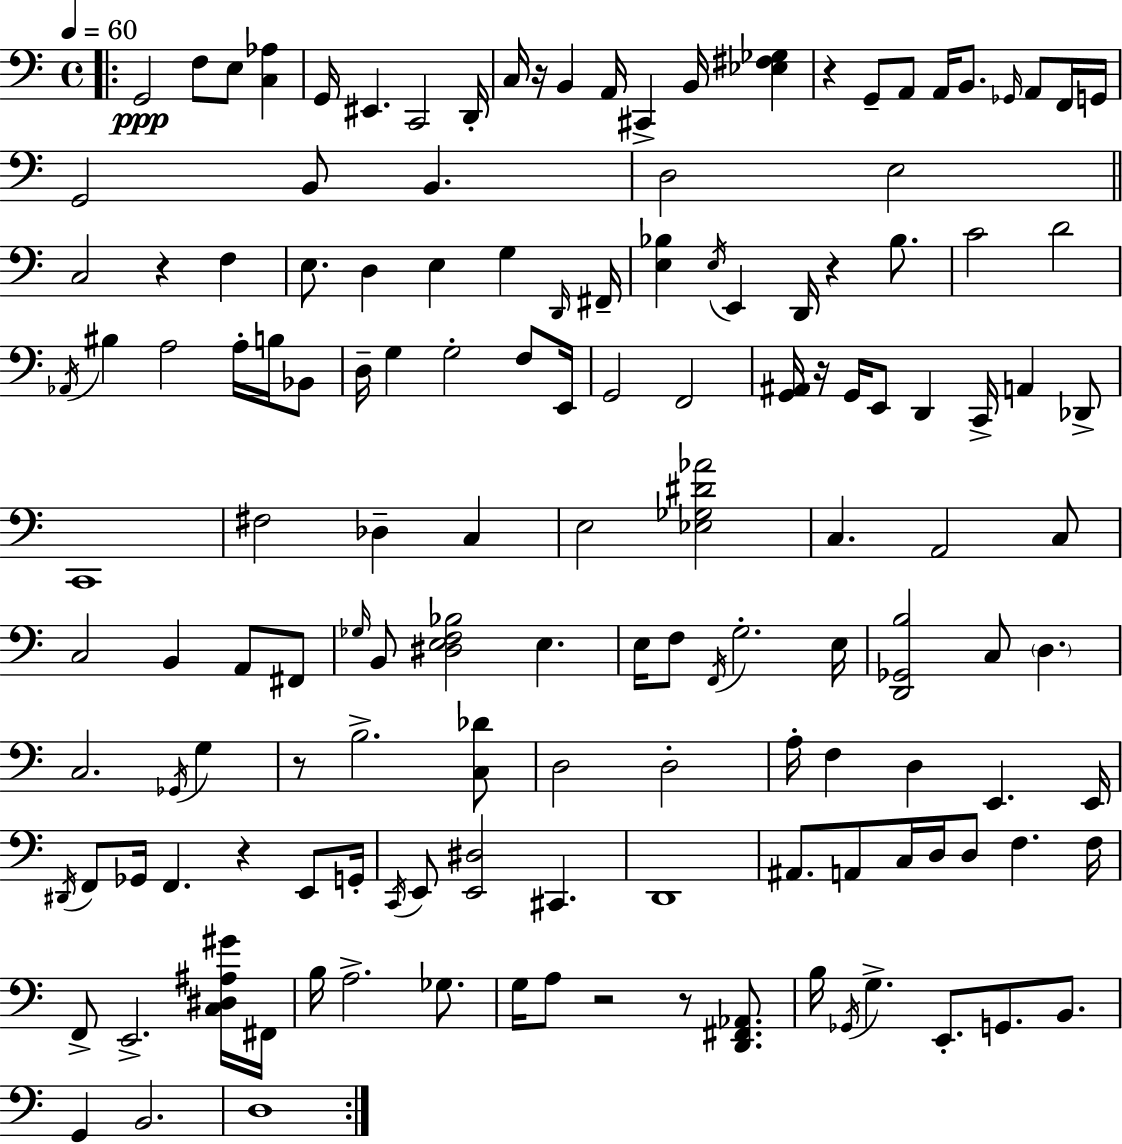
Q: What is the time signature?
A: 4/4